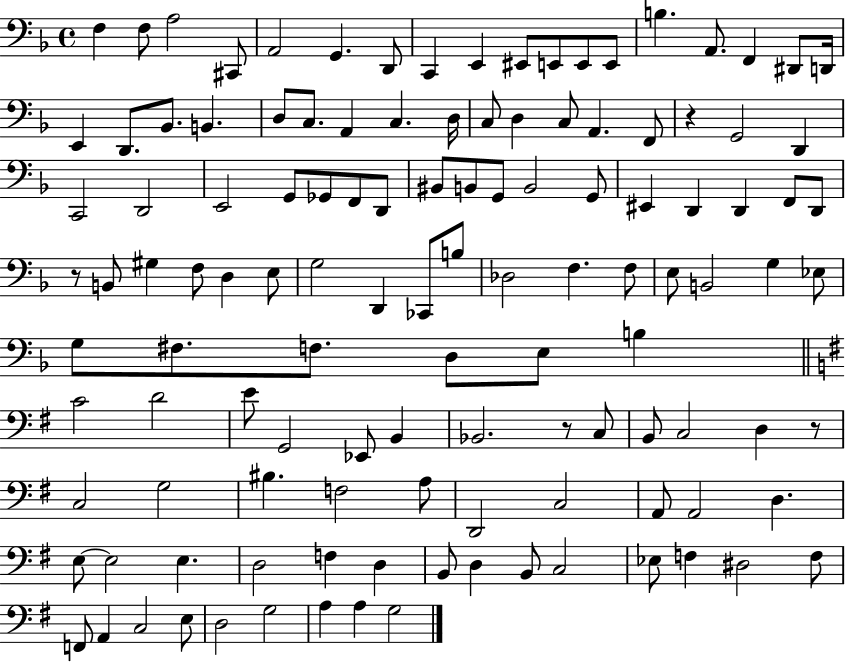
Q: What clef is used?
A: bass